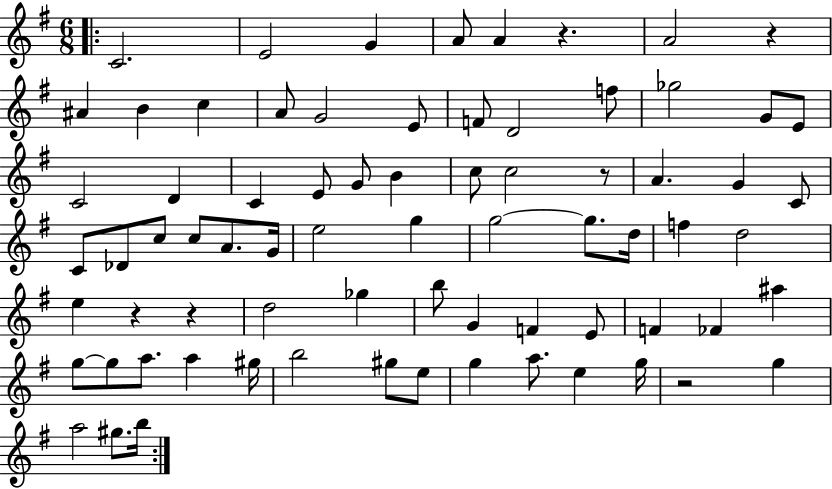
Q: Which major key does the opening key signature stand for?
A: G major